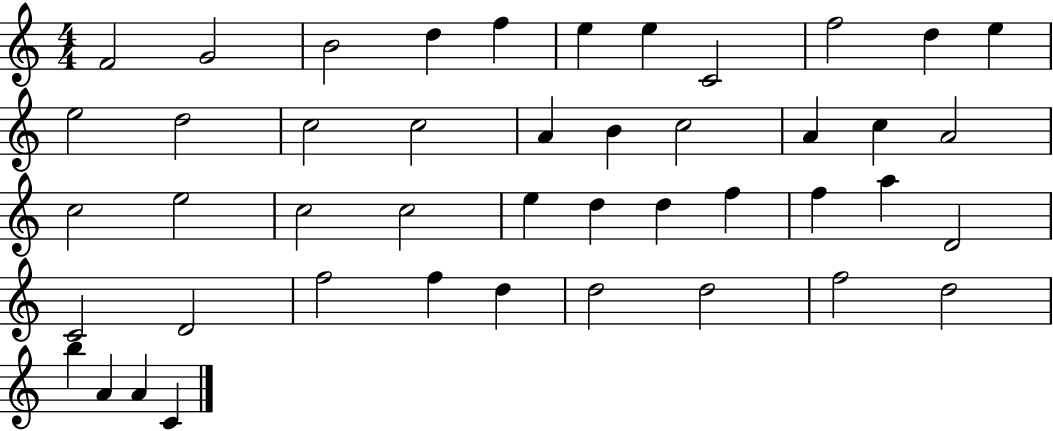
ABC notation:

X:1
T:
M:4/4
L:1/8
K:C
F4 G4 | B4 d2 f2 | e2 e2 C4 | f4 d2 e2 |
e4 d4 | c4 c4 | A2 B2 c4 | A2 c2 A4 |
c4 e4 | c4 c4 | e2 d2 d2 f2 | f2 a2 D4 |
C4 D4 | f4 f2 d2 | d4 d4 | f4 d4 |
b2 A2 A2 C2 |]